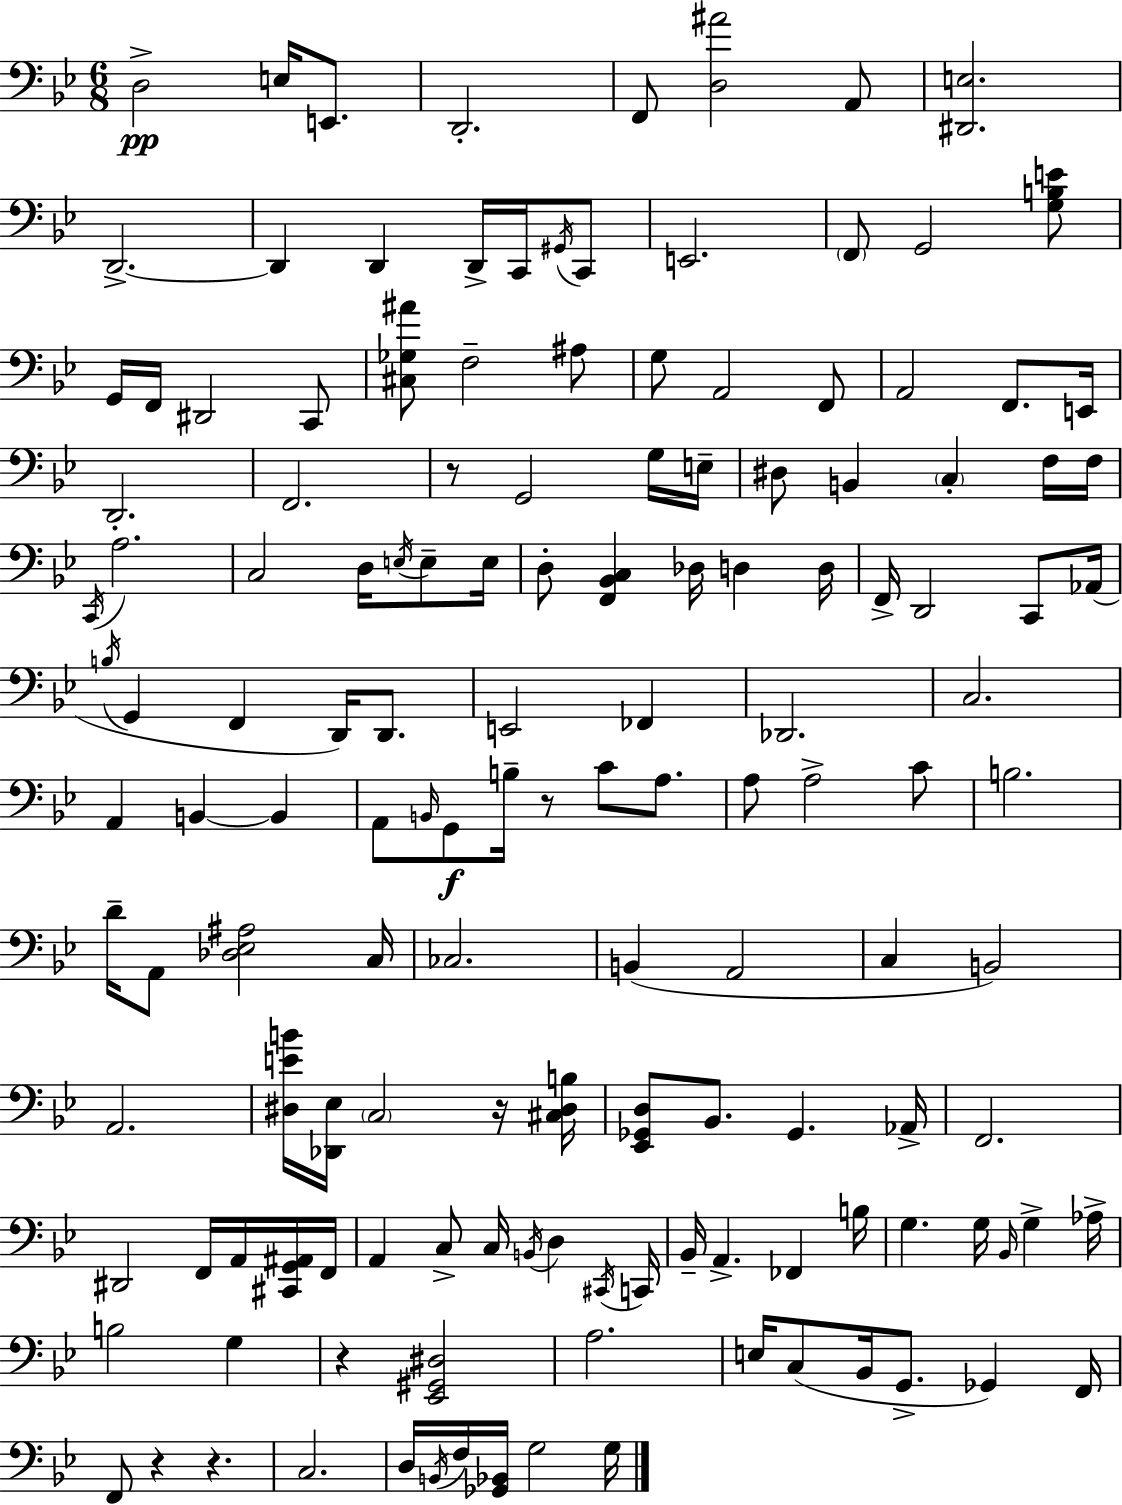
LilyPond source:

{
  \clef bass
  \numericTimeSignature
  \time 6/8
  \key bes \major
  d2->\pp e16 e,8. | d,2.-. | f,8 <d ais'>2 a,8 | <dis, e>2. | \break d,2.->~ | d,4 d,4 d,16-> c,16 \acciaccatura { gis,16 } c,8 | e,2. | \parenthesize f,8 g,2 <g b e'>8 | \break g,16 f,16 dis,2 c,8 | <cis ges ais'>8 f2-- ais8 | g8 a,2 f,8 | a,2 f,8. e,16 | \break d,2.-. | f,2. | r8 g,2 g16 e16-- | dis8 b,4 \parenthesize c4-. f16 f16 | \break \acciaccatura { c,16 } a2. | c2 d16 \acciaccatura { e16 } e8-- e16 | d8-. <f, bes, c>4 des16 d4 d16 | f,16-> d,2 c,8 aes,16( | \break \acciaccatura { b16 } g,4 f,4 d,16) d,8. | e,2 fes,4 | des,2. | c2. | \break a,4 b,4~ b,4 | a,8 \grace { b,16 }\f g,8 b16-- r8 c'8 a8. | a8 a2-> c'8 | b2. | \break d'16-- a,8 <des ees ais>2 c16 | ces2. | b,4( a,2 | c4 b,2) | \break a,2. | <dis e' b'>16 <des, ees>16 \parenthesize c2 r16 <cis dis b>16 | <ees, ges, d>8 bes,8. ges,4. aes,16-> | f,2. | \break dis,2 f,16 a,16 <cis, g, ais,>16 f,16 | a,4 c8-> c16 \acciaccatura { b,16 } d4 \acciaccatura { cis,16 } c,16 | bes,16-- a,4.-> fes,4 b16 | g4. g16 \grace { bes,16 } g4-> aes16-> | \break b2 g4 | r4 <ees, gis, dis>2 | a2. | e16 c8( bes,16 g,8.-> ges,4) f,16 | \break f,8 r4 r4. | c2. | d16 \acciaccatura { b,16 } f16 <ges, bes,>16 g2 g16 | \bar "|."
}